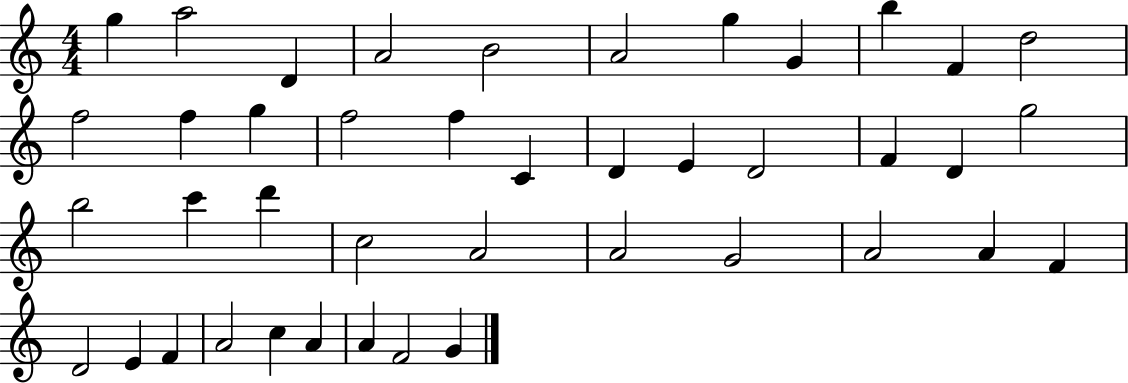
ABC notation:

X:1
T:
M:4/4
L:1/8
K:C
g2 a4 D2 | A4 B4 | A4 g2 G2 | b2 F2 d4 |
f4 f2 g2 | f4 f2 C2 | D2 E2 D4 | F2 D2 g4 |
b4 c'2 d'2 | c4 A4 | A4 G4 | A4 A2 F2 |
D4 E2 F2 | A4 c2 A2 | A2 F4 G2 |]